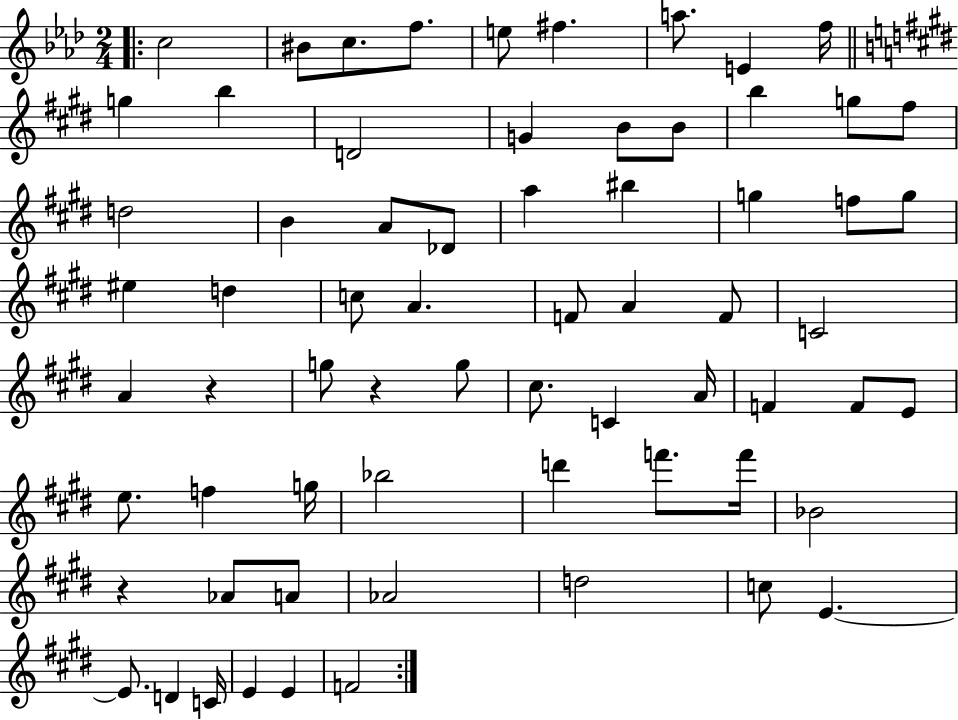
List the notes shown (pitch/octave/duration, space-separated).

C5/h B#4/e C5/e. F5/e. E5/e F#5/q. A5/e. E4/q F5/s G5/q B5/q D4/h G4/q B4/e B4/e B5/q G5/e F#5/e D5/h B4/q A4/e Db4/e A5/q B#5/q G5/q F5/e G5/e E#5/q D5/q C5/e A4/q. F4/e A4/q F4/e C4/h A4/q R/q G5/e R/q G5/e C#5/e. C4/q A4/s F4/q F4/e E4/e E5/e. F5/q G5/s Bb5/h D6/q F6/e. F6/s Bb4/h R/q Ab4/e A4/e Ab4/h D5/h C5/e E4/q. E4/e. D4/q C4/s E4/q E4/q F4/h